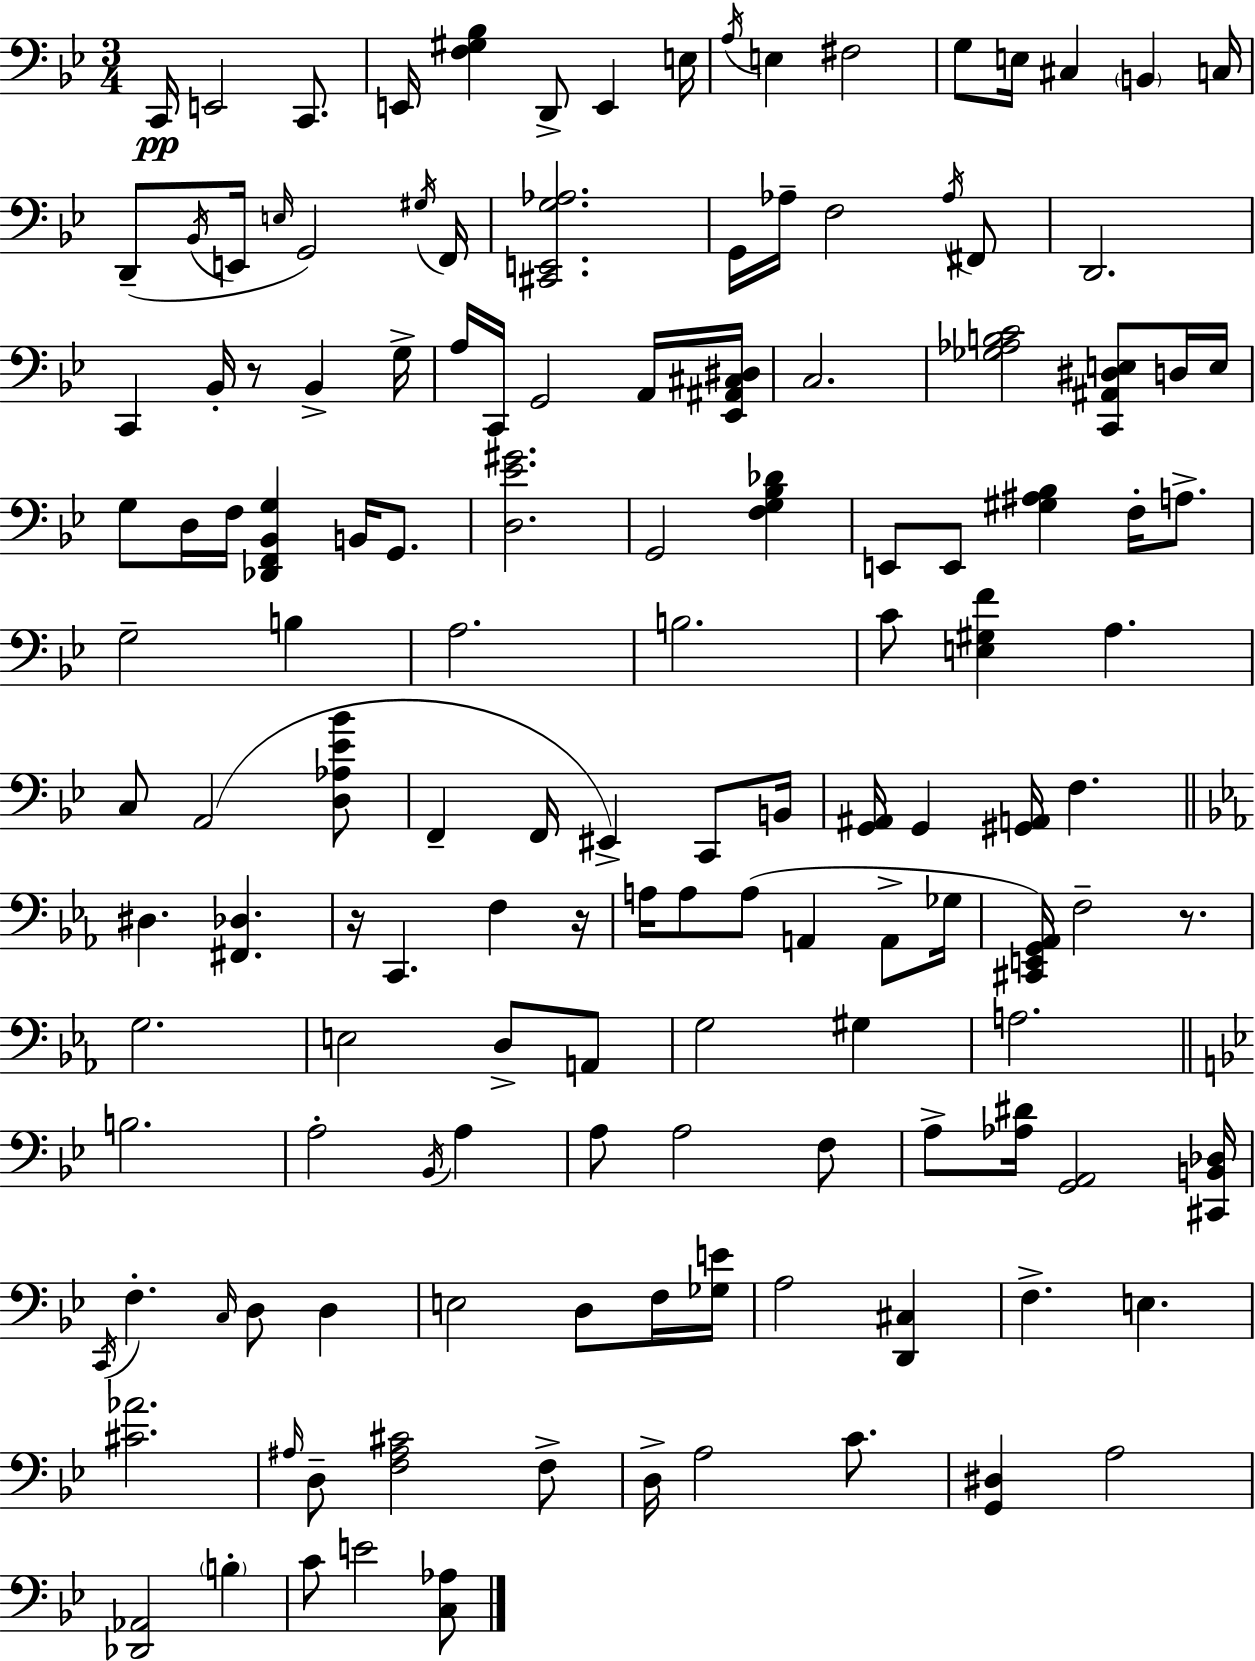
X:1
T:
M:3/4
L:1/8
K:Gm clef=bass
!pp!C,,/2 =E,,4 C,,3/2 | =E,,/2 [F,^G,B,]2 !accent!D,, =E,,2 =E,/2 | {/A,/2} =E,2 ^F,4 | G, =E,/2 ^C,2 =B,,2 =C,/2 |
(!tenuto!D,, {/B,,/2} =E,,/2 {=E,/2} G,,4) {/^G,/2} F,,/2 | [^C,,=E,,G,_A,]6 | G,,/2 !tenuto!_A,/2 F,4 {/_A,/2} ^F,, | D,,6 |
C,,2 .B,,/2 z !accent!B,,2 !accent!G,/2 | A,/2 C,,/2 G,,4 A,,/2 [E,,^A,,^C,^D,]/2 | C,6 | [_G,_A,=B,C]4 [C,,^A,,^D,=E,] =D,/2 =E,/2 |
G, D,/2 F,/2 [_D,,F,,B,,G,]2 =B,,/2 G,,3/2 | [D,E^G]6 | G,,4 [F,G,B,_D]2 | =E,, =E,, [^G,^A,B,]2 .F,/2 !accent!=A,3/2 |
!tenuto!G,4 =B,2 | A,6 | =B,6 | C [=E,^G,F]2 A,3 |
C, (A,,4 [D,_A,EB] | !tenuto!F,,2 F,,/2 !accent!^E,,2) C,, =B,,/2 | [G,,^A,,]/2 G,,2 [^G,,=A,,]/2 F,3 ||
K:Cm clef=bass
^D,3 [^F,,_D,]3 | z/2 C,,3 F,2 z/2 | =A,/2 =A, (=A, =A,,2 !accent!=A,, _G,/2 | [^C,,=E,,G,,A,,]/2) !tenuto!F,4 z3/2 |
G,6 | =E,4 !accent!D, =A,, | G,4 ^G,2 | =A,6 ||
K:Bb clef=bass
=B,6 | .A,4 {/B,,/2} A,2 | A, A,4 F, | !accent!A, [_A,^D]/2 [G,,=A,,]4 [^C,,=B,,_D,]/2 |
{/C,,/2} .F,3 {C,/2} D, D,2 | =E,4 D, F,/2 [_G,=E]/2 | A,4 [D,,^C,]2 | !accent!F,3 =E,3 |
[^C_A]6 | {^A,/2} !tenuto!D, [F,^A,^C]4 !accent!F, | !accent!D,/2 A,4 C3/2 | [G,,^D,]2 A,4 |
[_D,,_A,,]4 .=B,2 | C =E4 [C,_A,] |]